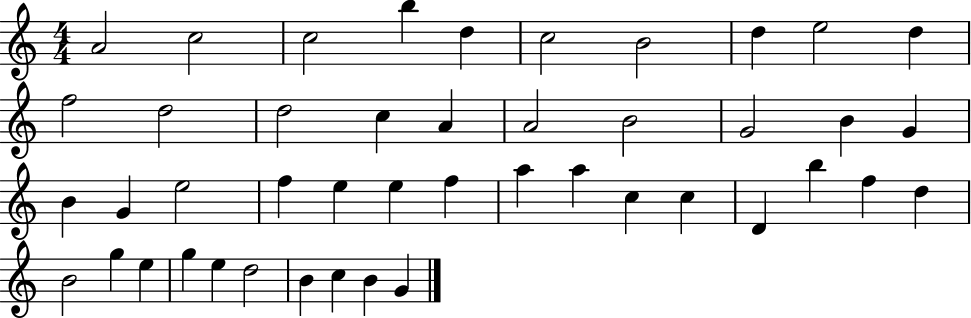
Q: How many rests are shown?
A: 0